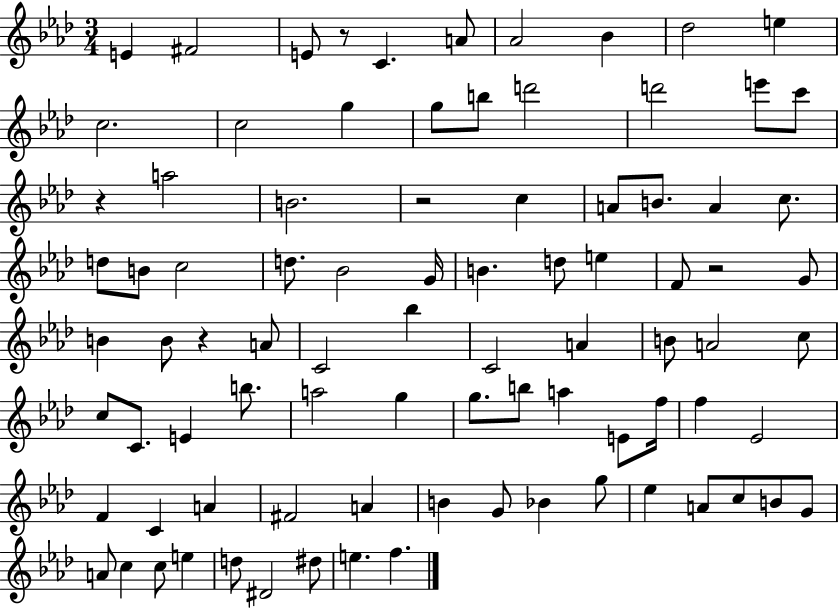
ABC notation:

X:1
T:
M:3/4
L:1/8
K:Ab
=E2 ^F4 | =E z C3 =A | A4 B2 | d4 =e2 |
c6 | c4 g2 | g =b =d'4 | =d'4 =e' c' |
z2 =a4 | =B6 | z4 c2 | =A =B3/2 =A2 c3/2 |
=d =B c4 | =d3/2 B4 G/2 | =B3 =d =e2 | F z4 G |
=B2 =B z2 =A | C4 b2 | C4 =A2 | =B =A4 c |
c C3/2 =E2 =b3/2 | =a4 g2 | g3/2 =b =a2 =E f/2 | f2 E4 |
F2 C2 =A2 | ^F4 =A2 | =B2 G _B2 g | e2 =A c =B G |
=A c2 c =e2 | =d ^D4 ^d | =e3 f3 |]